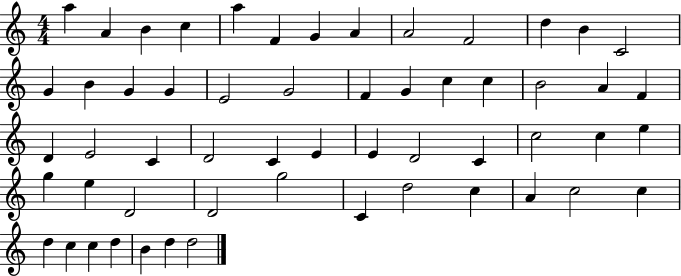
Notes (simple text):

A5/q A4/q B4/q C5/q A5/q F4/q G4/q A4/q A4/h F4/h D5/q B4/q C4/h G4/q B4/q G4/q G4/q E4/h G4/h F4/q G4/q C5/q C5/q B4/h A4/q F4/q D4/q E4/h C4/q D4/h C4/q E4/q E4/q D4/h C4/q C5/h C5/q E5/q G5/q E5/q D4/h D4/h G5/h C4/q D5/h C5/q A4/q C5/h C5/q D5/q C5/q C5/q D5/q B4/q D5/q D5/h